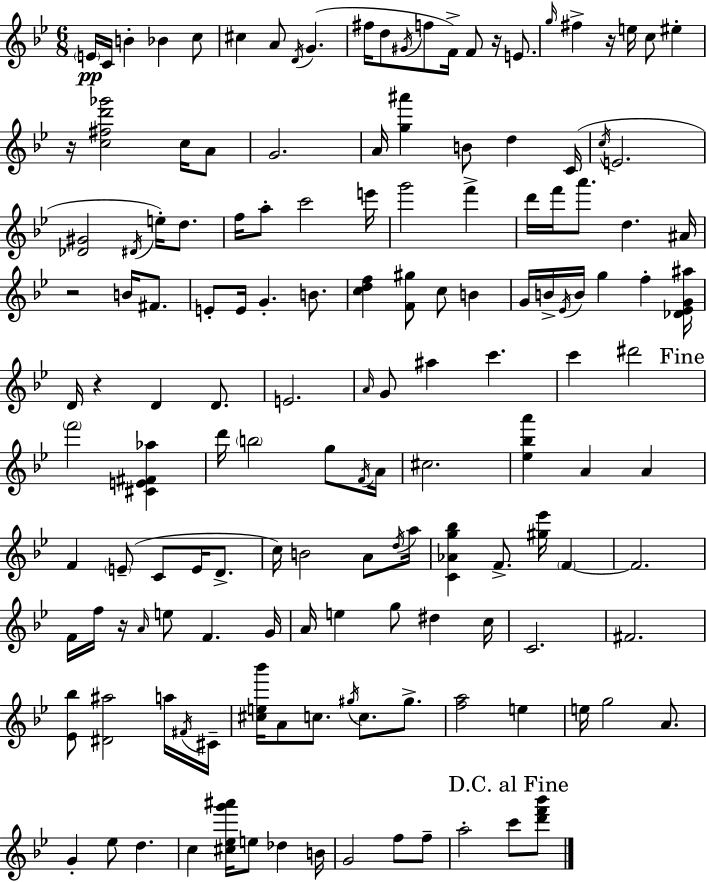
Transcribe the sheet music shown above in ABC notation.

X:1
T:
M:6/8
L:1/8
K:Gm
!pp!=E/2 C/2 .=B2 _B2 c | ^c2 A {/D/2} (G3 | ^f/2 d {/^G/2} =f !accent!=F/2) =F z/2 =E3/2 | {g/2} !accent!^f2 z/2 =e/2 c .^e2 |
z/2 [c^fd'_g']4 c/2 A | G6 | A/2 [g^a']2 =B d2 (C/2 | {/c/2} =E6 |
[_D^G]4 {/^D/2} .=e/2) =d3/2 | f/2 .a c'4 =e'/2 | g'4 !accent!f'2 | d'/2 f'/2 a'3/2 d3 ^A/2 |
z4 =B/2 ^F3/2 | .=E =E/2 .G3 =B3/2 | [cdf]2 [F^g] c =B2 | G/2 !accent!=B/2 {/E/2} =B/2 g2 .f2 [_DEG^a]/2 |
D/2 z2 D2 D3/2 | =E6 | {A/2} G ^a2 c'3 | c'2 ^d'4 "^Fine"|
f'4 [^C=E^F_a]2 | d'/2 =b4 g {/F/2} A/2 | ^c6 | [eba']2 A2 A2 |
F2 (!tenuto!=E C =E/2 !accent!D3/2 | c/2) =B4 A {/d/2} a/2 | [C_Agb]2 !accent!F3/2 [^ge']/2 F2- | F6 |
F/2 f/2 z/2 {A/2} =e F3 G/2 | A/2 =e2 g ^d2 c/2 | C6 | ^F6 |
[Eb] [^D^a]4 =a/2 {/^F/2} !tenuto!^C/2 | [^c=eb']/2 A =c3/2 {/^g/2} =c3/2 !accent!^g3/2 | [fa]4 =e2 | =e/2 g4 A3/2 |
.G2 e d3 | c2 [^ceg'^a']/2 =e _d2 =B/2 | G4 f !tenuto!f | .a4 c' [d'f'b'] "^D.C. al Fine"|]